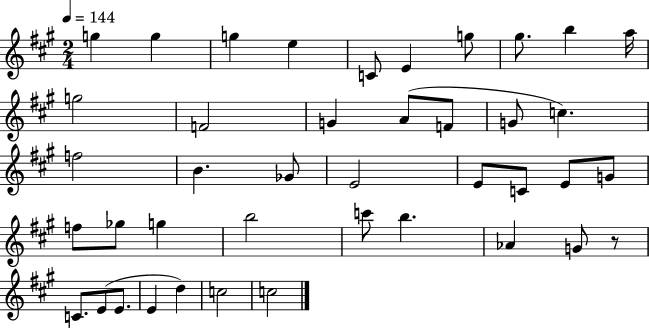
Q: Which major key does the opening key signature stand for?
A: A major